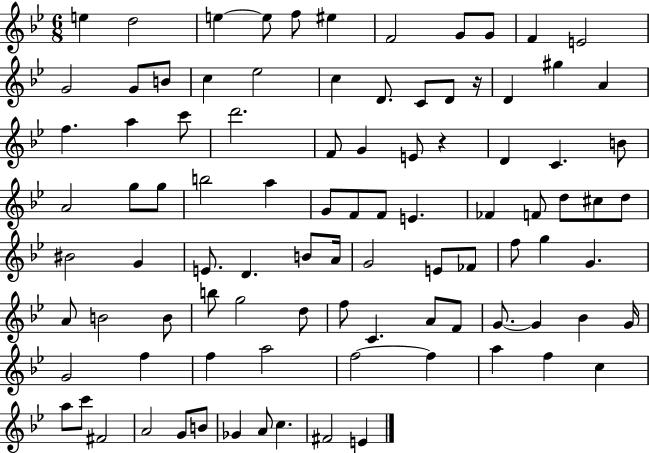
X:1
T:
M:6/8
L:1/8
K:Bb
=e2 d4 | =e2- =e f ^e2 | F4 G G | F2 =E4 |
G4 G =B | c2 e4 | c2 D3/2 C D z/2 | D2 ^g2 A2 |
f3 a2 c' | d'6 | F G2 =E z2 | D2 C3 =B |
A4 g g | =b4 a2 | G F F =E3 | _F2 =F d ^c d |
^B4 G2 | =E3/2 D3 =B A/2 | G4 =E _F | f g2 G3 |
A =B4 =B | =b g4 d | f C3 A F | G3/2- G2 B2 G/2 |
G4 f2 | f2 a4 | f4- f2 | a2 f2 c2 |
a c' ^F4 | A4 G =B | _G2 A c3 | ^F4 =E2 |]